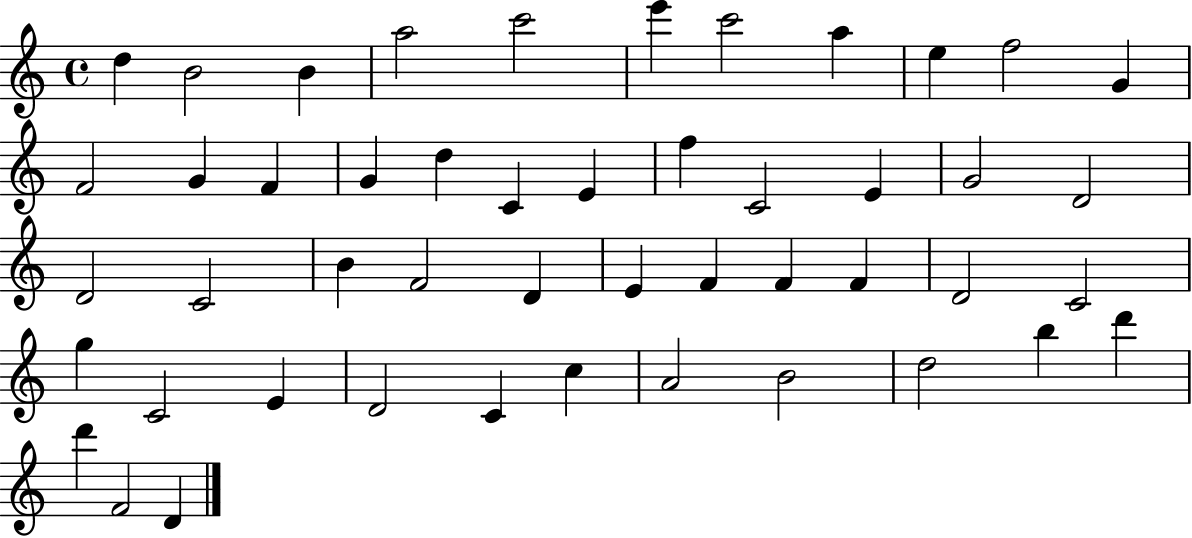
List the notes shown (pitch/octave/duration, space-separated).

D5/q B4/h B4/q A5/h C6/h E6/q C6/h A5/q E5/q F5/h G4/q F4/h G4/q F4/q G4/q D5/q C4/q E4/q F5/q C4/h E4/q G4/h D4/h D4/h C4/h B4/q F4/h D4/q E4/q F4/q F4/q F4/q D4/h C4/h G5/q C4/h E4/q D4/h C4/q C5/q A4/h B4/h D5/h B5/q D6/q D6/q F4/h D4/q